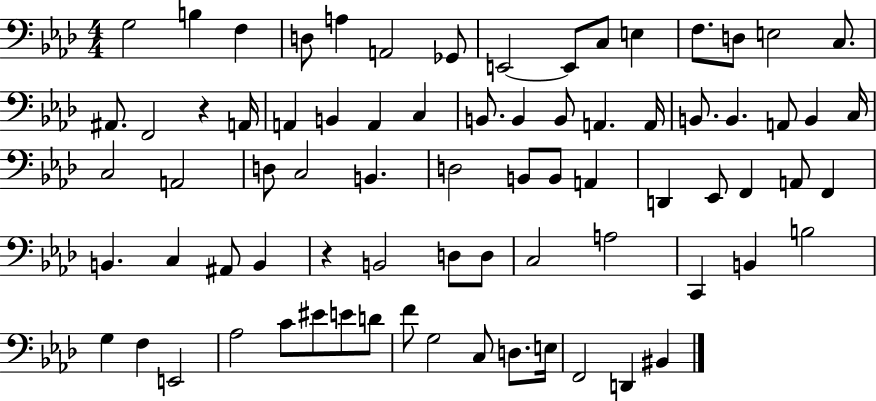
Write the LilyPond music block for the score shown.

{
  \clef bass
  \numericTimeSignature
  \time 4/4
  \key aes \major
  g2 b4 f4 | d8 a4 a,2 ges,8 | e,2~ e,8 c8 e4 | f8. d8 e2 c8. | \break ais,8. f,2 r4 a,16 | a,4 b,4 a,4 c4 | b,8. b,4 b,8 a,4. a,16 | b,8. b,4. a,8 b,4 c16 | \break c2 a,2 | d8 c2 b,4. | d2 b,8 b,8 a,4 | d,4 ees,8 f,4 a,8 f,4 | \break b,4. c4 ais,8 b,4 | r4 b,2 d8 d8 | c2 a2 | c,4 b,4 b2 | \break g4 f4 e,2 | aes2 c'8 eis'8 e'8 d'8 | f'8 g2 c8 d8. e16 | f,2 d,4 bis,4 | \break \bar "|."
}